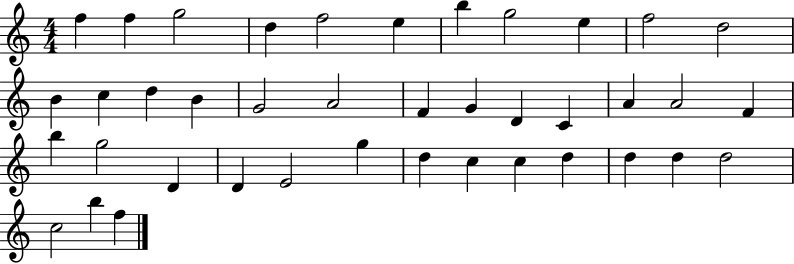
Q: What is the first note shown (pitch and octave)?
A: F5